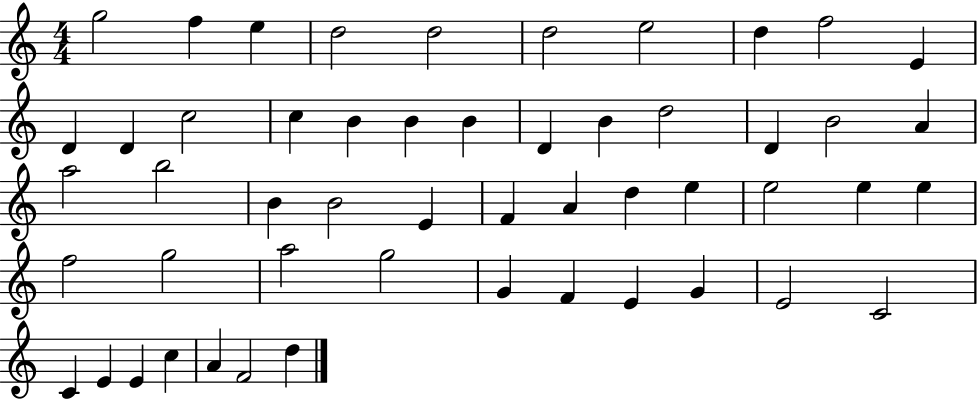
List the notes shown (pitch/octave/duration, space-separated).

G5/h F5/q E5/q D5/h D5/h D5/h E5/h D5/q F5/h E4/q D4/q D4/q C5/h C5/q B4/q B4/q B4/q D4/q B4/q D5/h D4/q B4/h A4/q A5/h B5/h B4/q B4/h E4/q F4/q A4/q D5/q E5/q E5/h E5/q E5/q F5/h G5/h A5/h G5/h G4/q F4/q E4/q G4/q E4/h C4/h C4/q E4/q E4/q C5/q A4/q F4/h D5/q